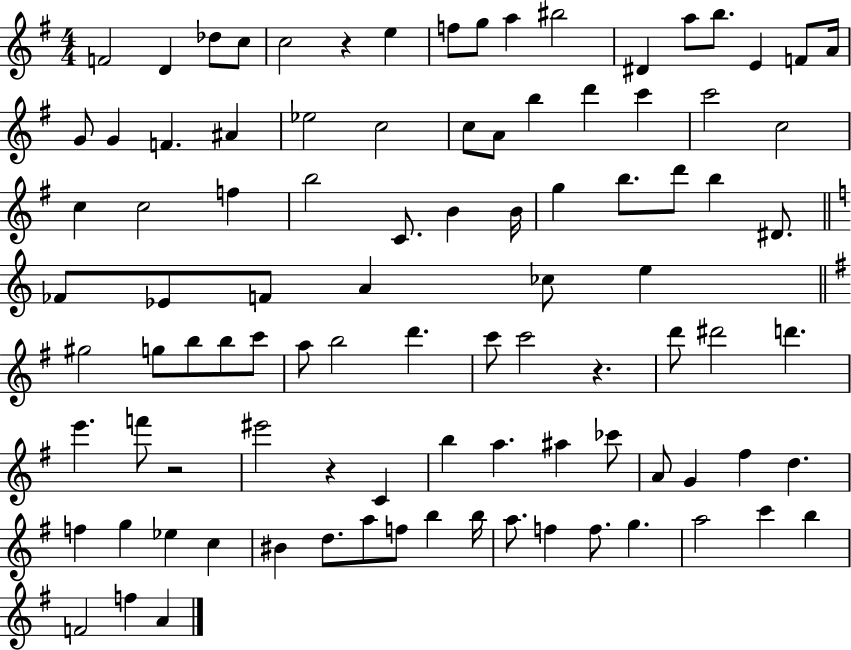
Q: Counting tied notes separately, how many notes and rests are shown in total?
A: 96